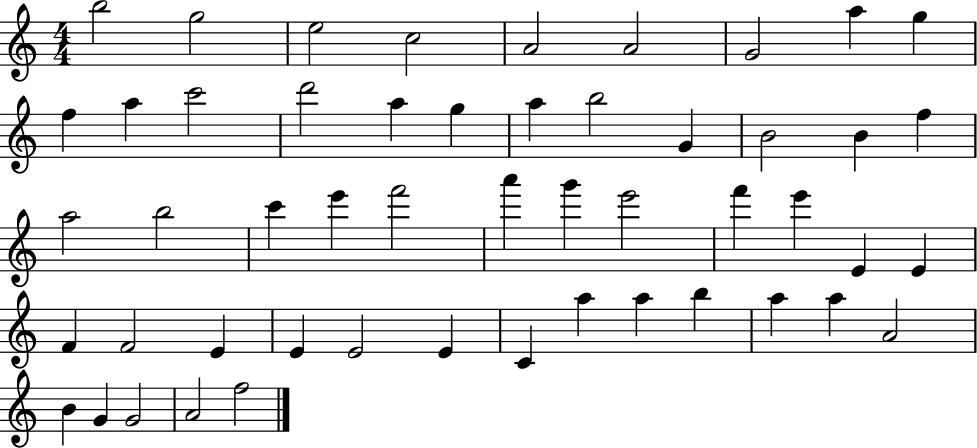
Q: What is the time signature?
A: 4/4